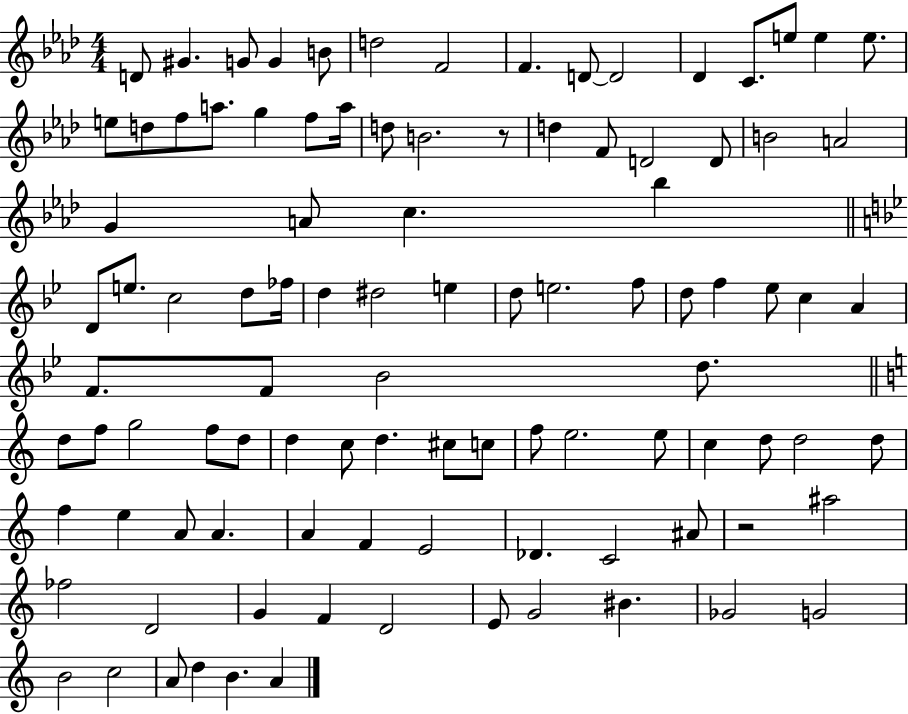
D4/e G#4/q. G4/e G4/q B4/e D5/h F4/h F4/q. D4/e D4/h Db4/q C4/e. E5/e E5/q E5/e. E5/e D5/e F5/e A5/e. G5/q F5/e A5/s D5/e B4/h. R/e D5/q F4/e D4/h D4/e B4/h A4/h G4/q A4/e C5/q. Bb5/q D4/e E5/e. C5/h D5/e Fb5/s D5/q D#5/h E5/q D5/e E5/h. F5/e D5/e F5/q Eb5/e C5/q A4/q F4/e. F4/e Bb4/h D5/e. D5/e F5/e G5/h F5/e D5/e D5/q C5/e D5/q. C#5/e C5/e F5/e E5/h. E5/e C5/q D5/e D5/h D5/e F5/q E5/q A4/e A4/q. A4/q F4/q E4/h Db4/q. C4/h A#4/e R/h A#5/h Fb5/h D4/h G4/q F4/q D4/h E4/e G4/h B#4/q. Gb4/h G4/h B4/h C5/h A4/e D5/q B4/q. A4/q